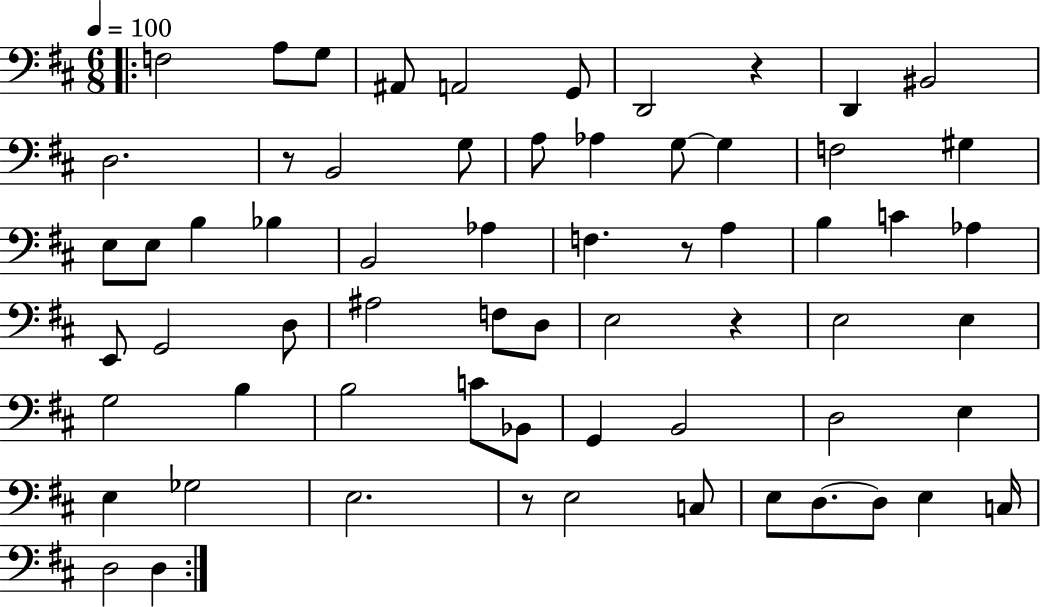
X:1
T:
M:6/8
L:1/8
Q:1/4=100
K:D clef=bass
|: =F,4 A, G, | ^A,, =A,,4 G,, | D,,4 z2 | D,,2 ^B,,4 |
D,6 | z B,,4 G, | A, _A,2 G,- G,2 | =F,4 ^G,2 |
E, E, B,2 _B,2 | B,,4 _A,2 | =F,3 z A,2 | B,2 =C2 _A,2 |
E,, G,,4 D, | ^A,4 =F, D, | E,4 z2 | E,4 E,2 |
G,4 B,2 | B,4 =C _B,, | G,,2 B,,4 | D,4 E,2 |
E,2 _G,4 | E,6 | z E,4 =C, | E, D,3/2- D, E,2 =C,/2 |
D,4 D,2 :|